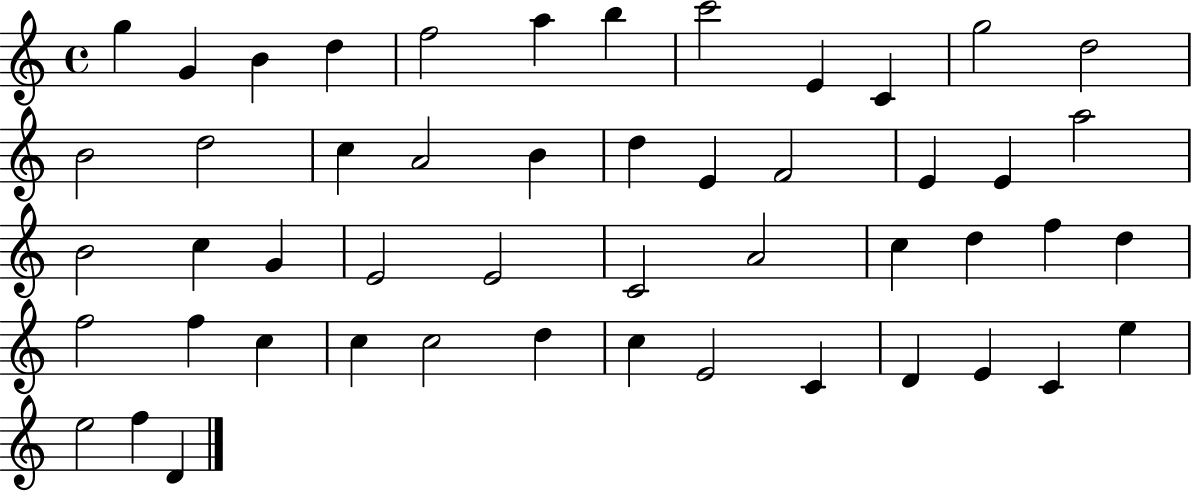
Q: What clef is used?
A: treble